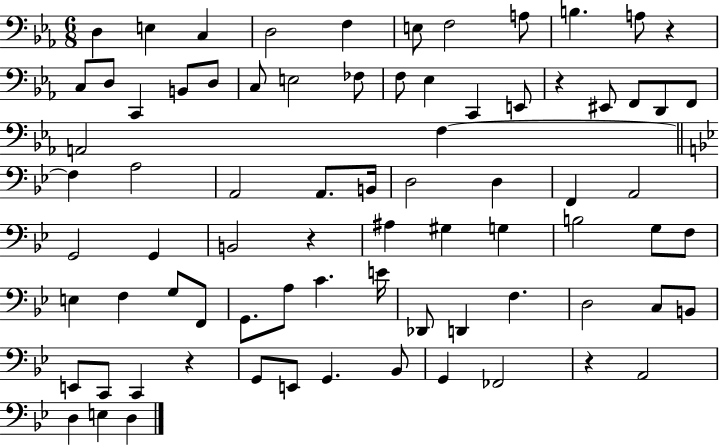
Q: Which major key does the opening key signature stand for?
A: Eb major